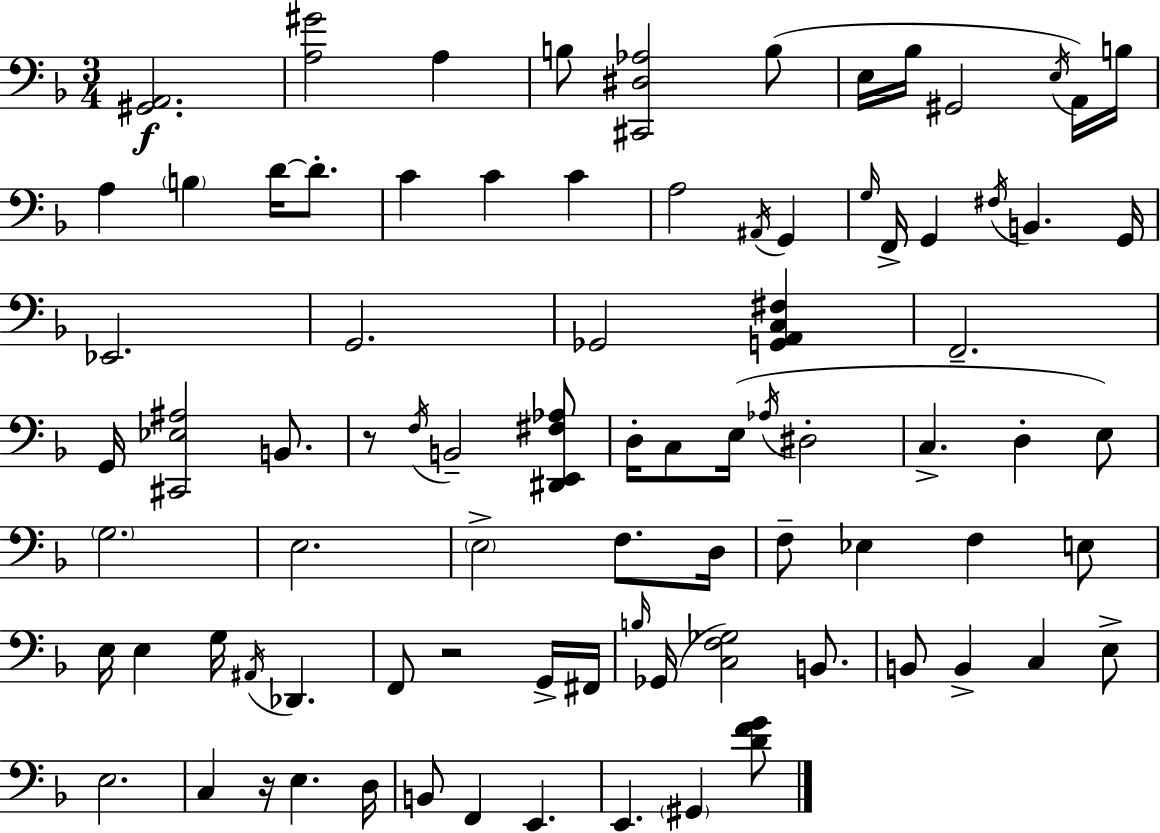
[G#2,A2]/h. [A3,G#4]/h A3/q B3/e [C#2,D#3,Ab3]/h B3/e E3/s Bb3/s G#2/h {E3/s} A2/s B3/s A3/q B3/q D4/s D4/e. C4/q C4/q C4/q A3/h {A#2/s} G2/q {G3/s} F2/s G2/q {F#3/s} B2/q. G2/s Eb2/h. G2/h. Gb2/h [G2,A2,C3,F#3]/q F2/h. G2/s [C#2,Eb3,A#3]/h B2/e. R/e {F3/s} B2/h [D#2,E2,F#3,Ab3]/e D3/s C3/e E3/s {Ab3/s} D#3/h C3/q. D3/q E3/e G3/h. E3/h. E3/h F3/e. D3/s F3/e Eb3/q F3/q E3/e E3/s E3/q G3/s {A#2/s} Db2/q. F2/e R/h G2/s F#2/s {B3/s} Gb2/s [C3,F3,Gb3]/h B2/e. B2/e B2/q C3/q E3/e E3/h. C3/q R/s E3/q. D3/s B2/e F2/q E2/q. E2/q. G#2/q [D4,F4,G4]/e